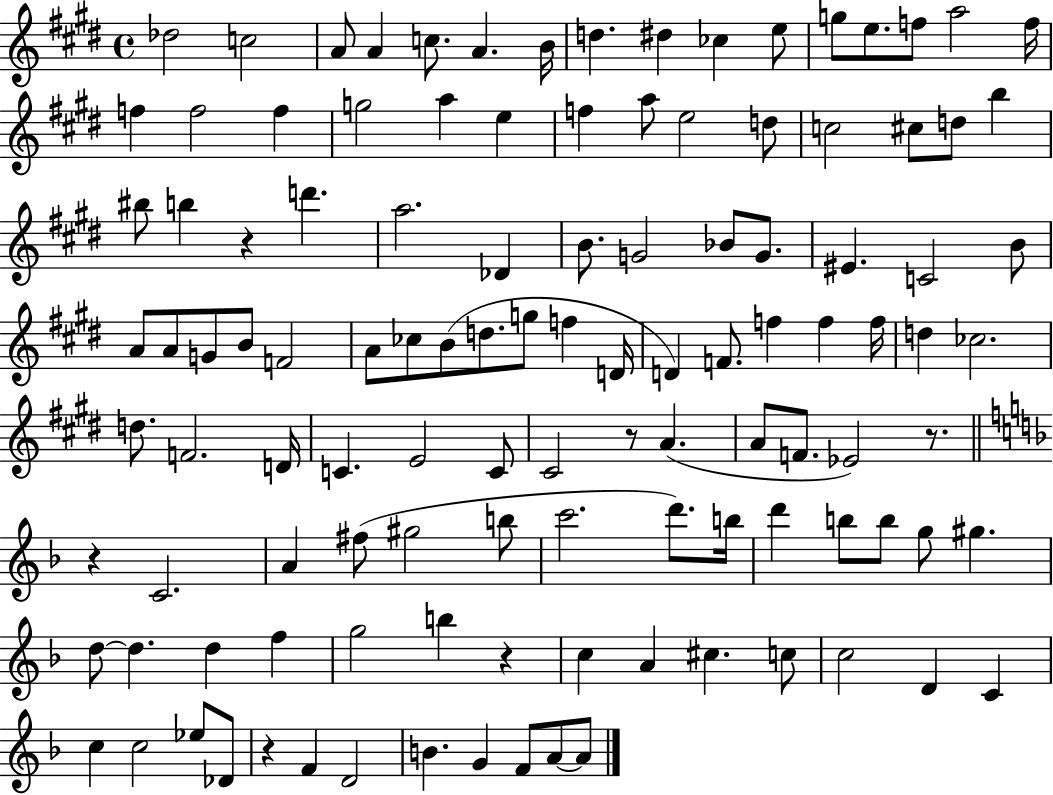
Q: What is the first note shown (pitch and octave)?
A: Db5